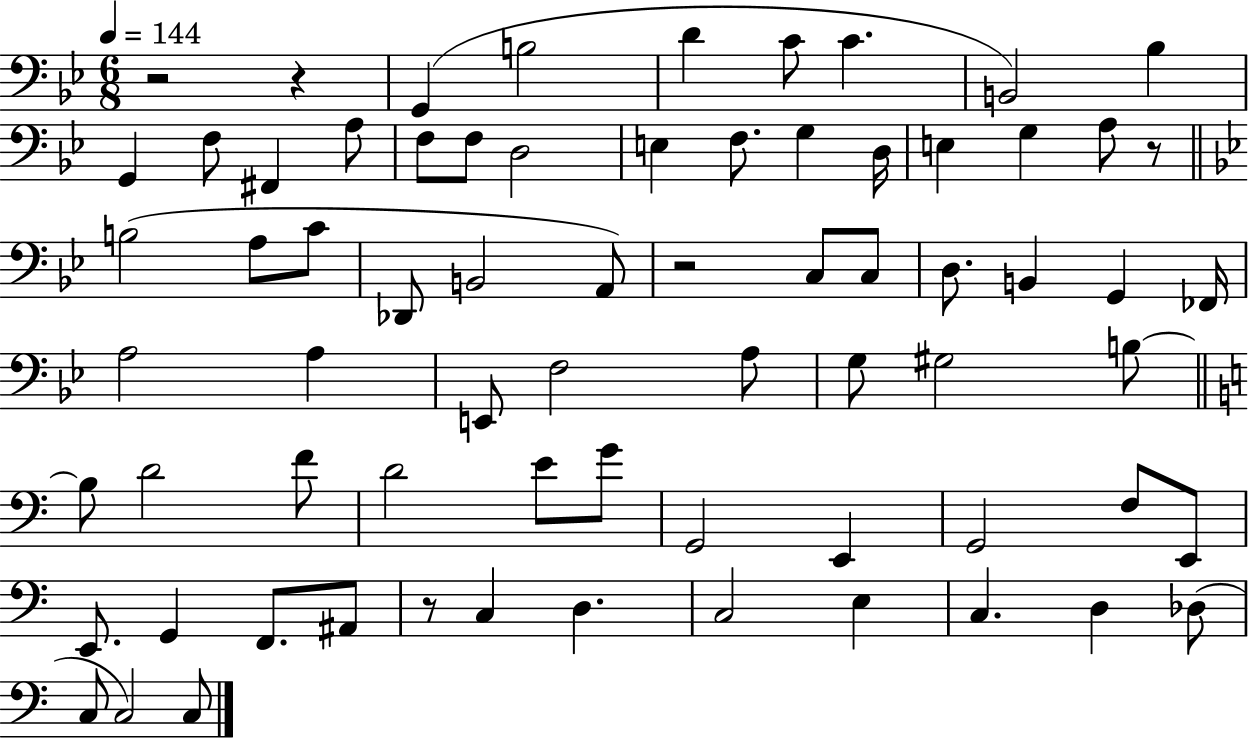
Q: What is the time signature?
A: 6/8